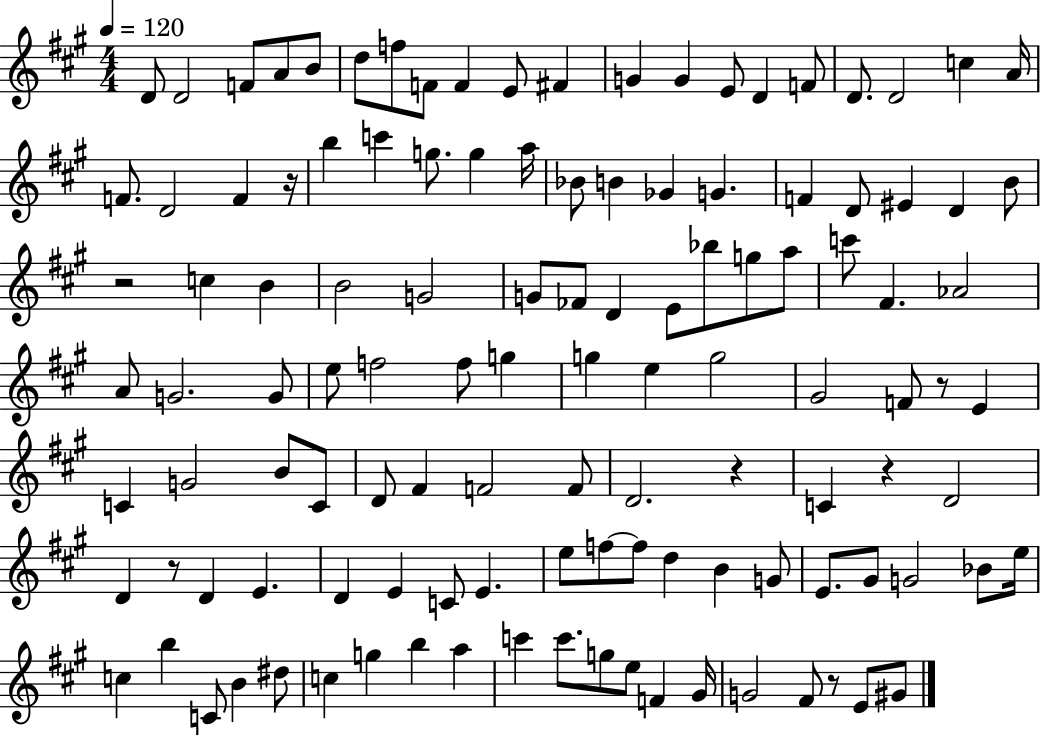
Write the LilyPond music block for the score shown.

{
  \clef treble
  \numericTimeSignature
  \time 4/4
  \key a \major
  \tempo 4 = 120
  d'8 d'2 f'8 a'8 b'8 | d''8 f''8 f'8 f'4 e'8 fis'4 | g'4 g'4 e'8 d'4 f'8 | d'8. d'2 c''4 a'16 | \break f'8. d'2 f'4 r16 | b''4 c'''4 g''8. g''4 a''16 | bes'8 b'4 ges'4 g'4. | f'4 d'8 eis'4 d'4 b'8 | \break r2 c''4 b'4 | b'2 g'2 | g'8 fes'8 d'4 e'8 bes''8 g''8 a''8 | c'''8 fis'4. aes'2 | \break a'8 g'2. g'8 | e''8 f''2 f''8 g''4 | g''4 e''4 g''2 | gis'2 f'8 r8 e'4 | \break c'4 g'2 b'8 c'8 | d'8 fis'4 f'2 f'8 | d'2. r4 | c'4 r4 d'2 | \break d'4 r8 d'4 e'4. | d'4 e'4 c'8 e'4. | e''8 f''8~ f''8 d''4 b'4 g'8 | e'8. gis'8 g'2 bes'8 e''16 | \break c''4 b''4 c'8 b'4 dis''8 | c''4 g''4 b''4 a''4 | c'''4 c'''8. g''8 e''8 f'4 gis'16 | g'2 fis'8 r8 e'8 gis'8 | \break \bar "|."
}